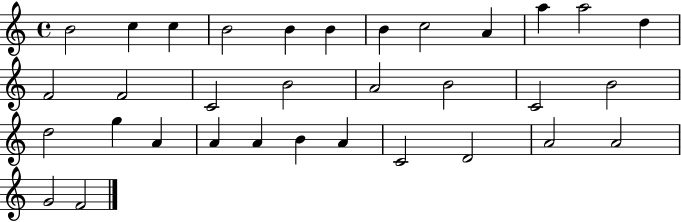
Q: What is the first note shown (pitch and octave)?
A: B4